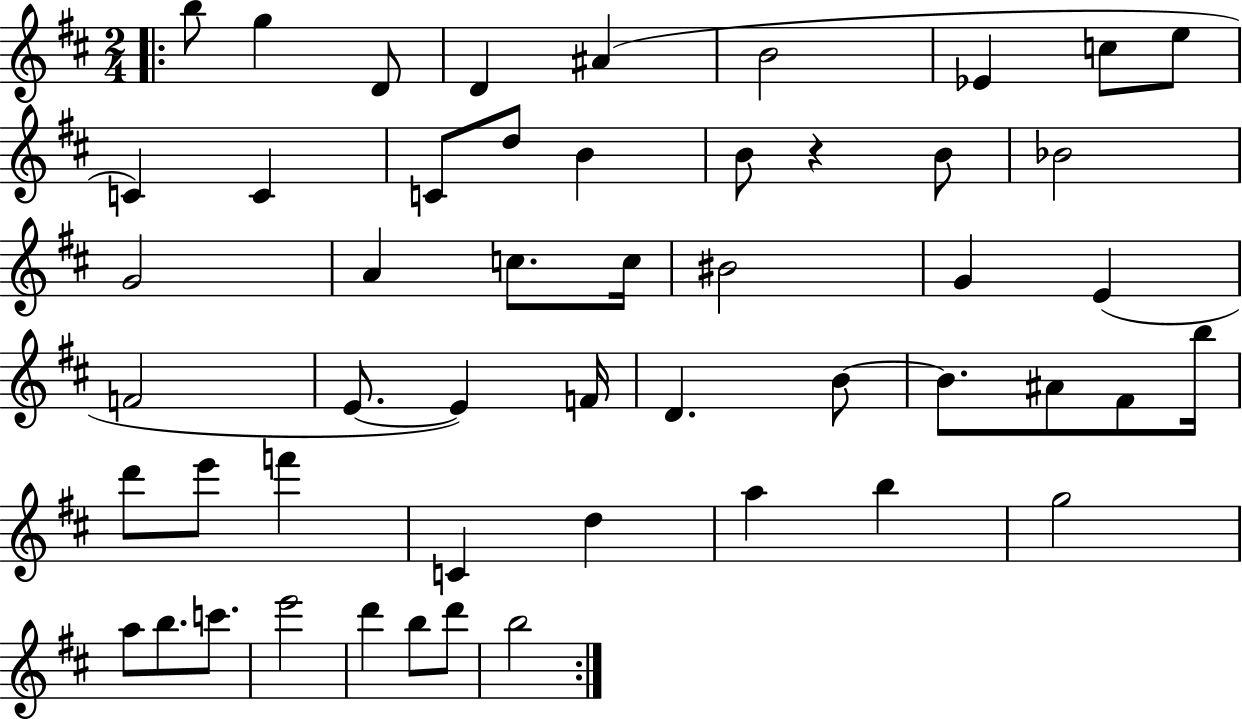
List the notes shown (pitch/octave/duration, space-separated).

B5/e G5/q D4/e D4/q A#4/q B4/h Eb4/q C5/e E5/e C4/q C4/q C4/e D5/e B4/q B4/e R/q B4/e Bb4/h G4/h A4/q C5/e. C5/s B#4/h G4/q E4/q F4/h E4/e. E4/q F4/s D4/q. B4/e B4/e. A#4/e F#4/e B5/s D6/e E6/e F6/q C4/q D5/q A5/q B5/q G5/h A5/e B5/e. C6/e. E6/h D6/q B5/e D6/e B5/h